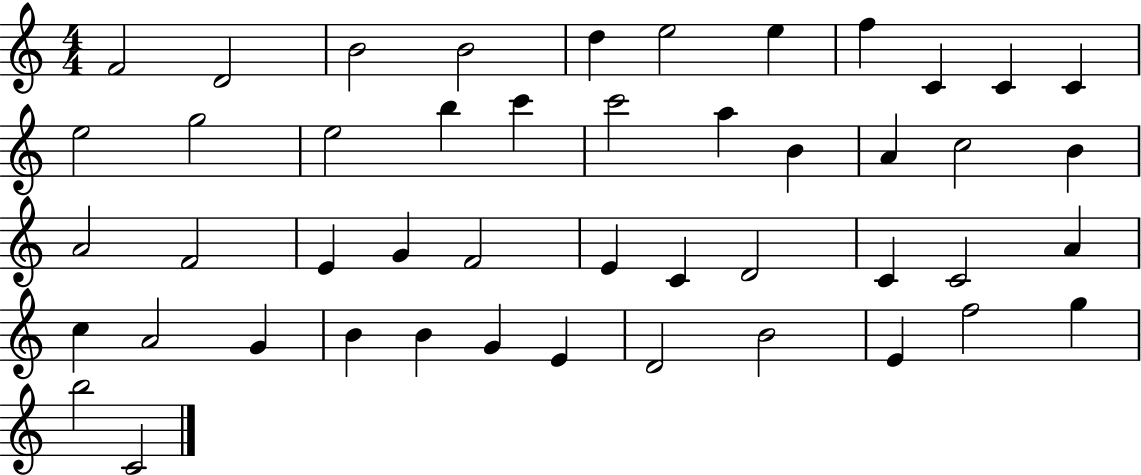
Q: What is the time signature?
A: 4/4